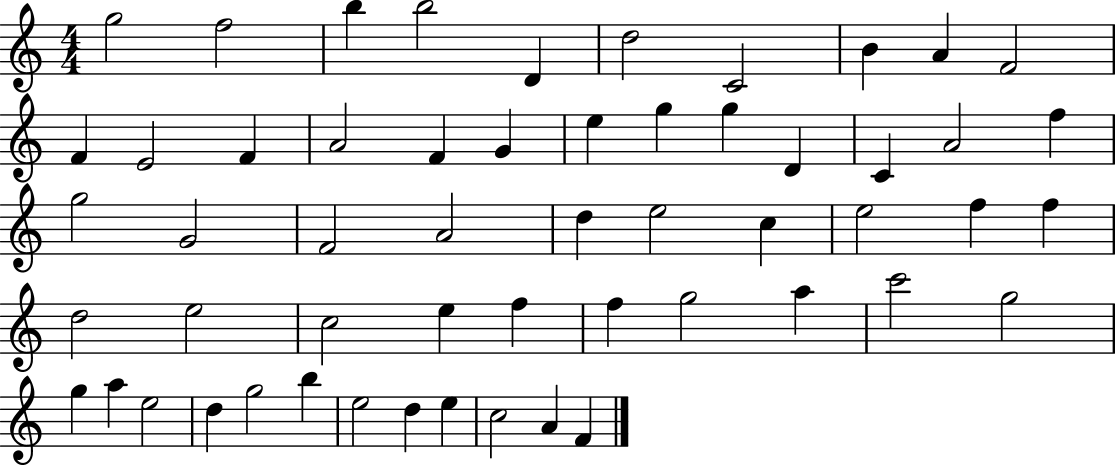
G5/h F5/h B5/q B5/h D4/q D5/h C4/h B4/q A4/q F4/h F4/q E4/h F4/q A4/h F4/q G4/q E5/q G5/q G5/q D4/q C4/q A4/h F5/q G5/h G4/h F4/h A4/h D5/q E5/h C5/q E5/h F5/q F5/q D5/h E5/h C5/h E5/q F5/q F5/q G5/h A5/q C6/h G5/h G5/q A5/q E5/h D5/q G5/h B5/q E5/h D5/q E5/q C5/h A4/q F4/q